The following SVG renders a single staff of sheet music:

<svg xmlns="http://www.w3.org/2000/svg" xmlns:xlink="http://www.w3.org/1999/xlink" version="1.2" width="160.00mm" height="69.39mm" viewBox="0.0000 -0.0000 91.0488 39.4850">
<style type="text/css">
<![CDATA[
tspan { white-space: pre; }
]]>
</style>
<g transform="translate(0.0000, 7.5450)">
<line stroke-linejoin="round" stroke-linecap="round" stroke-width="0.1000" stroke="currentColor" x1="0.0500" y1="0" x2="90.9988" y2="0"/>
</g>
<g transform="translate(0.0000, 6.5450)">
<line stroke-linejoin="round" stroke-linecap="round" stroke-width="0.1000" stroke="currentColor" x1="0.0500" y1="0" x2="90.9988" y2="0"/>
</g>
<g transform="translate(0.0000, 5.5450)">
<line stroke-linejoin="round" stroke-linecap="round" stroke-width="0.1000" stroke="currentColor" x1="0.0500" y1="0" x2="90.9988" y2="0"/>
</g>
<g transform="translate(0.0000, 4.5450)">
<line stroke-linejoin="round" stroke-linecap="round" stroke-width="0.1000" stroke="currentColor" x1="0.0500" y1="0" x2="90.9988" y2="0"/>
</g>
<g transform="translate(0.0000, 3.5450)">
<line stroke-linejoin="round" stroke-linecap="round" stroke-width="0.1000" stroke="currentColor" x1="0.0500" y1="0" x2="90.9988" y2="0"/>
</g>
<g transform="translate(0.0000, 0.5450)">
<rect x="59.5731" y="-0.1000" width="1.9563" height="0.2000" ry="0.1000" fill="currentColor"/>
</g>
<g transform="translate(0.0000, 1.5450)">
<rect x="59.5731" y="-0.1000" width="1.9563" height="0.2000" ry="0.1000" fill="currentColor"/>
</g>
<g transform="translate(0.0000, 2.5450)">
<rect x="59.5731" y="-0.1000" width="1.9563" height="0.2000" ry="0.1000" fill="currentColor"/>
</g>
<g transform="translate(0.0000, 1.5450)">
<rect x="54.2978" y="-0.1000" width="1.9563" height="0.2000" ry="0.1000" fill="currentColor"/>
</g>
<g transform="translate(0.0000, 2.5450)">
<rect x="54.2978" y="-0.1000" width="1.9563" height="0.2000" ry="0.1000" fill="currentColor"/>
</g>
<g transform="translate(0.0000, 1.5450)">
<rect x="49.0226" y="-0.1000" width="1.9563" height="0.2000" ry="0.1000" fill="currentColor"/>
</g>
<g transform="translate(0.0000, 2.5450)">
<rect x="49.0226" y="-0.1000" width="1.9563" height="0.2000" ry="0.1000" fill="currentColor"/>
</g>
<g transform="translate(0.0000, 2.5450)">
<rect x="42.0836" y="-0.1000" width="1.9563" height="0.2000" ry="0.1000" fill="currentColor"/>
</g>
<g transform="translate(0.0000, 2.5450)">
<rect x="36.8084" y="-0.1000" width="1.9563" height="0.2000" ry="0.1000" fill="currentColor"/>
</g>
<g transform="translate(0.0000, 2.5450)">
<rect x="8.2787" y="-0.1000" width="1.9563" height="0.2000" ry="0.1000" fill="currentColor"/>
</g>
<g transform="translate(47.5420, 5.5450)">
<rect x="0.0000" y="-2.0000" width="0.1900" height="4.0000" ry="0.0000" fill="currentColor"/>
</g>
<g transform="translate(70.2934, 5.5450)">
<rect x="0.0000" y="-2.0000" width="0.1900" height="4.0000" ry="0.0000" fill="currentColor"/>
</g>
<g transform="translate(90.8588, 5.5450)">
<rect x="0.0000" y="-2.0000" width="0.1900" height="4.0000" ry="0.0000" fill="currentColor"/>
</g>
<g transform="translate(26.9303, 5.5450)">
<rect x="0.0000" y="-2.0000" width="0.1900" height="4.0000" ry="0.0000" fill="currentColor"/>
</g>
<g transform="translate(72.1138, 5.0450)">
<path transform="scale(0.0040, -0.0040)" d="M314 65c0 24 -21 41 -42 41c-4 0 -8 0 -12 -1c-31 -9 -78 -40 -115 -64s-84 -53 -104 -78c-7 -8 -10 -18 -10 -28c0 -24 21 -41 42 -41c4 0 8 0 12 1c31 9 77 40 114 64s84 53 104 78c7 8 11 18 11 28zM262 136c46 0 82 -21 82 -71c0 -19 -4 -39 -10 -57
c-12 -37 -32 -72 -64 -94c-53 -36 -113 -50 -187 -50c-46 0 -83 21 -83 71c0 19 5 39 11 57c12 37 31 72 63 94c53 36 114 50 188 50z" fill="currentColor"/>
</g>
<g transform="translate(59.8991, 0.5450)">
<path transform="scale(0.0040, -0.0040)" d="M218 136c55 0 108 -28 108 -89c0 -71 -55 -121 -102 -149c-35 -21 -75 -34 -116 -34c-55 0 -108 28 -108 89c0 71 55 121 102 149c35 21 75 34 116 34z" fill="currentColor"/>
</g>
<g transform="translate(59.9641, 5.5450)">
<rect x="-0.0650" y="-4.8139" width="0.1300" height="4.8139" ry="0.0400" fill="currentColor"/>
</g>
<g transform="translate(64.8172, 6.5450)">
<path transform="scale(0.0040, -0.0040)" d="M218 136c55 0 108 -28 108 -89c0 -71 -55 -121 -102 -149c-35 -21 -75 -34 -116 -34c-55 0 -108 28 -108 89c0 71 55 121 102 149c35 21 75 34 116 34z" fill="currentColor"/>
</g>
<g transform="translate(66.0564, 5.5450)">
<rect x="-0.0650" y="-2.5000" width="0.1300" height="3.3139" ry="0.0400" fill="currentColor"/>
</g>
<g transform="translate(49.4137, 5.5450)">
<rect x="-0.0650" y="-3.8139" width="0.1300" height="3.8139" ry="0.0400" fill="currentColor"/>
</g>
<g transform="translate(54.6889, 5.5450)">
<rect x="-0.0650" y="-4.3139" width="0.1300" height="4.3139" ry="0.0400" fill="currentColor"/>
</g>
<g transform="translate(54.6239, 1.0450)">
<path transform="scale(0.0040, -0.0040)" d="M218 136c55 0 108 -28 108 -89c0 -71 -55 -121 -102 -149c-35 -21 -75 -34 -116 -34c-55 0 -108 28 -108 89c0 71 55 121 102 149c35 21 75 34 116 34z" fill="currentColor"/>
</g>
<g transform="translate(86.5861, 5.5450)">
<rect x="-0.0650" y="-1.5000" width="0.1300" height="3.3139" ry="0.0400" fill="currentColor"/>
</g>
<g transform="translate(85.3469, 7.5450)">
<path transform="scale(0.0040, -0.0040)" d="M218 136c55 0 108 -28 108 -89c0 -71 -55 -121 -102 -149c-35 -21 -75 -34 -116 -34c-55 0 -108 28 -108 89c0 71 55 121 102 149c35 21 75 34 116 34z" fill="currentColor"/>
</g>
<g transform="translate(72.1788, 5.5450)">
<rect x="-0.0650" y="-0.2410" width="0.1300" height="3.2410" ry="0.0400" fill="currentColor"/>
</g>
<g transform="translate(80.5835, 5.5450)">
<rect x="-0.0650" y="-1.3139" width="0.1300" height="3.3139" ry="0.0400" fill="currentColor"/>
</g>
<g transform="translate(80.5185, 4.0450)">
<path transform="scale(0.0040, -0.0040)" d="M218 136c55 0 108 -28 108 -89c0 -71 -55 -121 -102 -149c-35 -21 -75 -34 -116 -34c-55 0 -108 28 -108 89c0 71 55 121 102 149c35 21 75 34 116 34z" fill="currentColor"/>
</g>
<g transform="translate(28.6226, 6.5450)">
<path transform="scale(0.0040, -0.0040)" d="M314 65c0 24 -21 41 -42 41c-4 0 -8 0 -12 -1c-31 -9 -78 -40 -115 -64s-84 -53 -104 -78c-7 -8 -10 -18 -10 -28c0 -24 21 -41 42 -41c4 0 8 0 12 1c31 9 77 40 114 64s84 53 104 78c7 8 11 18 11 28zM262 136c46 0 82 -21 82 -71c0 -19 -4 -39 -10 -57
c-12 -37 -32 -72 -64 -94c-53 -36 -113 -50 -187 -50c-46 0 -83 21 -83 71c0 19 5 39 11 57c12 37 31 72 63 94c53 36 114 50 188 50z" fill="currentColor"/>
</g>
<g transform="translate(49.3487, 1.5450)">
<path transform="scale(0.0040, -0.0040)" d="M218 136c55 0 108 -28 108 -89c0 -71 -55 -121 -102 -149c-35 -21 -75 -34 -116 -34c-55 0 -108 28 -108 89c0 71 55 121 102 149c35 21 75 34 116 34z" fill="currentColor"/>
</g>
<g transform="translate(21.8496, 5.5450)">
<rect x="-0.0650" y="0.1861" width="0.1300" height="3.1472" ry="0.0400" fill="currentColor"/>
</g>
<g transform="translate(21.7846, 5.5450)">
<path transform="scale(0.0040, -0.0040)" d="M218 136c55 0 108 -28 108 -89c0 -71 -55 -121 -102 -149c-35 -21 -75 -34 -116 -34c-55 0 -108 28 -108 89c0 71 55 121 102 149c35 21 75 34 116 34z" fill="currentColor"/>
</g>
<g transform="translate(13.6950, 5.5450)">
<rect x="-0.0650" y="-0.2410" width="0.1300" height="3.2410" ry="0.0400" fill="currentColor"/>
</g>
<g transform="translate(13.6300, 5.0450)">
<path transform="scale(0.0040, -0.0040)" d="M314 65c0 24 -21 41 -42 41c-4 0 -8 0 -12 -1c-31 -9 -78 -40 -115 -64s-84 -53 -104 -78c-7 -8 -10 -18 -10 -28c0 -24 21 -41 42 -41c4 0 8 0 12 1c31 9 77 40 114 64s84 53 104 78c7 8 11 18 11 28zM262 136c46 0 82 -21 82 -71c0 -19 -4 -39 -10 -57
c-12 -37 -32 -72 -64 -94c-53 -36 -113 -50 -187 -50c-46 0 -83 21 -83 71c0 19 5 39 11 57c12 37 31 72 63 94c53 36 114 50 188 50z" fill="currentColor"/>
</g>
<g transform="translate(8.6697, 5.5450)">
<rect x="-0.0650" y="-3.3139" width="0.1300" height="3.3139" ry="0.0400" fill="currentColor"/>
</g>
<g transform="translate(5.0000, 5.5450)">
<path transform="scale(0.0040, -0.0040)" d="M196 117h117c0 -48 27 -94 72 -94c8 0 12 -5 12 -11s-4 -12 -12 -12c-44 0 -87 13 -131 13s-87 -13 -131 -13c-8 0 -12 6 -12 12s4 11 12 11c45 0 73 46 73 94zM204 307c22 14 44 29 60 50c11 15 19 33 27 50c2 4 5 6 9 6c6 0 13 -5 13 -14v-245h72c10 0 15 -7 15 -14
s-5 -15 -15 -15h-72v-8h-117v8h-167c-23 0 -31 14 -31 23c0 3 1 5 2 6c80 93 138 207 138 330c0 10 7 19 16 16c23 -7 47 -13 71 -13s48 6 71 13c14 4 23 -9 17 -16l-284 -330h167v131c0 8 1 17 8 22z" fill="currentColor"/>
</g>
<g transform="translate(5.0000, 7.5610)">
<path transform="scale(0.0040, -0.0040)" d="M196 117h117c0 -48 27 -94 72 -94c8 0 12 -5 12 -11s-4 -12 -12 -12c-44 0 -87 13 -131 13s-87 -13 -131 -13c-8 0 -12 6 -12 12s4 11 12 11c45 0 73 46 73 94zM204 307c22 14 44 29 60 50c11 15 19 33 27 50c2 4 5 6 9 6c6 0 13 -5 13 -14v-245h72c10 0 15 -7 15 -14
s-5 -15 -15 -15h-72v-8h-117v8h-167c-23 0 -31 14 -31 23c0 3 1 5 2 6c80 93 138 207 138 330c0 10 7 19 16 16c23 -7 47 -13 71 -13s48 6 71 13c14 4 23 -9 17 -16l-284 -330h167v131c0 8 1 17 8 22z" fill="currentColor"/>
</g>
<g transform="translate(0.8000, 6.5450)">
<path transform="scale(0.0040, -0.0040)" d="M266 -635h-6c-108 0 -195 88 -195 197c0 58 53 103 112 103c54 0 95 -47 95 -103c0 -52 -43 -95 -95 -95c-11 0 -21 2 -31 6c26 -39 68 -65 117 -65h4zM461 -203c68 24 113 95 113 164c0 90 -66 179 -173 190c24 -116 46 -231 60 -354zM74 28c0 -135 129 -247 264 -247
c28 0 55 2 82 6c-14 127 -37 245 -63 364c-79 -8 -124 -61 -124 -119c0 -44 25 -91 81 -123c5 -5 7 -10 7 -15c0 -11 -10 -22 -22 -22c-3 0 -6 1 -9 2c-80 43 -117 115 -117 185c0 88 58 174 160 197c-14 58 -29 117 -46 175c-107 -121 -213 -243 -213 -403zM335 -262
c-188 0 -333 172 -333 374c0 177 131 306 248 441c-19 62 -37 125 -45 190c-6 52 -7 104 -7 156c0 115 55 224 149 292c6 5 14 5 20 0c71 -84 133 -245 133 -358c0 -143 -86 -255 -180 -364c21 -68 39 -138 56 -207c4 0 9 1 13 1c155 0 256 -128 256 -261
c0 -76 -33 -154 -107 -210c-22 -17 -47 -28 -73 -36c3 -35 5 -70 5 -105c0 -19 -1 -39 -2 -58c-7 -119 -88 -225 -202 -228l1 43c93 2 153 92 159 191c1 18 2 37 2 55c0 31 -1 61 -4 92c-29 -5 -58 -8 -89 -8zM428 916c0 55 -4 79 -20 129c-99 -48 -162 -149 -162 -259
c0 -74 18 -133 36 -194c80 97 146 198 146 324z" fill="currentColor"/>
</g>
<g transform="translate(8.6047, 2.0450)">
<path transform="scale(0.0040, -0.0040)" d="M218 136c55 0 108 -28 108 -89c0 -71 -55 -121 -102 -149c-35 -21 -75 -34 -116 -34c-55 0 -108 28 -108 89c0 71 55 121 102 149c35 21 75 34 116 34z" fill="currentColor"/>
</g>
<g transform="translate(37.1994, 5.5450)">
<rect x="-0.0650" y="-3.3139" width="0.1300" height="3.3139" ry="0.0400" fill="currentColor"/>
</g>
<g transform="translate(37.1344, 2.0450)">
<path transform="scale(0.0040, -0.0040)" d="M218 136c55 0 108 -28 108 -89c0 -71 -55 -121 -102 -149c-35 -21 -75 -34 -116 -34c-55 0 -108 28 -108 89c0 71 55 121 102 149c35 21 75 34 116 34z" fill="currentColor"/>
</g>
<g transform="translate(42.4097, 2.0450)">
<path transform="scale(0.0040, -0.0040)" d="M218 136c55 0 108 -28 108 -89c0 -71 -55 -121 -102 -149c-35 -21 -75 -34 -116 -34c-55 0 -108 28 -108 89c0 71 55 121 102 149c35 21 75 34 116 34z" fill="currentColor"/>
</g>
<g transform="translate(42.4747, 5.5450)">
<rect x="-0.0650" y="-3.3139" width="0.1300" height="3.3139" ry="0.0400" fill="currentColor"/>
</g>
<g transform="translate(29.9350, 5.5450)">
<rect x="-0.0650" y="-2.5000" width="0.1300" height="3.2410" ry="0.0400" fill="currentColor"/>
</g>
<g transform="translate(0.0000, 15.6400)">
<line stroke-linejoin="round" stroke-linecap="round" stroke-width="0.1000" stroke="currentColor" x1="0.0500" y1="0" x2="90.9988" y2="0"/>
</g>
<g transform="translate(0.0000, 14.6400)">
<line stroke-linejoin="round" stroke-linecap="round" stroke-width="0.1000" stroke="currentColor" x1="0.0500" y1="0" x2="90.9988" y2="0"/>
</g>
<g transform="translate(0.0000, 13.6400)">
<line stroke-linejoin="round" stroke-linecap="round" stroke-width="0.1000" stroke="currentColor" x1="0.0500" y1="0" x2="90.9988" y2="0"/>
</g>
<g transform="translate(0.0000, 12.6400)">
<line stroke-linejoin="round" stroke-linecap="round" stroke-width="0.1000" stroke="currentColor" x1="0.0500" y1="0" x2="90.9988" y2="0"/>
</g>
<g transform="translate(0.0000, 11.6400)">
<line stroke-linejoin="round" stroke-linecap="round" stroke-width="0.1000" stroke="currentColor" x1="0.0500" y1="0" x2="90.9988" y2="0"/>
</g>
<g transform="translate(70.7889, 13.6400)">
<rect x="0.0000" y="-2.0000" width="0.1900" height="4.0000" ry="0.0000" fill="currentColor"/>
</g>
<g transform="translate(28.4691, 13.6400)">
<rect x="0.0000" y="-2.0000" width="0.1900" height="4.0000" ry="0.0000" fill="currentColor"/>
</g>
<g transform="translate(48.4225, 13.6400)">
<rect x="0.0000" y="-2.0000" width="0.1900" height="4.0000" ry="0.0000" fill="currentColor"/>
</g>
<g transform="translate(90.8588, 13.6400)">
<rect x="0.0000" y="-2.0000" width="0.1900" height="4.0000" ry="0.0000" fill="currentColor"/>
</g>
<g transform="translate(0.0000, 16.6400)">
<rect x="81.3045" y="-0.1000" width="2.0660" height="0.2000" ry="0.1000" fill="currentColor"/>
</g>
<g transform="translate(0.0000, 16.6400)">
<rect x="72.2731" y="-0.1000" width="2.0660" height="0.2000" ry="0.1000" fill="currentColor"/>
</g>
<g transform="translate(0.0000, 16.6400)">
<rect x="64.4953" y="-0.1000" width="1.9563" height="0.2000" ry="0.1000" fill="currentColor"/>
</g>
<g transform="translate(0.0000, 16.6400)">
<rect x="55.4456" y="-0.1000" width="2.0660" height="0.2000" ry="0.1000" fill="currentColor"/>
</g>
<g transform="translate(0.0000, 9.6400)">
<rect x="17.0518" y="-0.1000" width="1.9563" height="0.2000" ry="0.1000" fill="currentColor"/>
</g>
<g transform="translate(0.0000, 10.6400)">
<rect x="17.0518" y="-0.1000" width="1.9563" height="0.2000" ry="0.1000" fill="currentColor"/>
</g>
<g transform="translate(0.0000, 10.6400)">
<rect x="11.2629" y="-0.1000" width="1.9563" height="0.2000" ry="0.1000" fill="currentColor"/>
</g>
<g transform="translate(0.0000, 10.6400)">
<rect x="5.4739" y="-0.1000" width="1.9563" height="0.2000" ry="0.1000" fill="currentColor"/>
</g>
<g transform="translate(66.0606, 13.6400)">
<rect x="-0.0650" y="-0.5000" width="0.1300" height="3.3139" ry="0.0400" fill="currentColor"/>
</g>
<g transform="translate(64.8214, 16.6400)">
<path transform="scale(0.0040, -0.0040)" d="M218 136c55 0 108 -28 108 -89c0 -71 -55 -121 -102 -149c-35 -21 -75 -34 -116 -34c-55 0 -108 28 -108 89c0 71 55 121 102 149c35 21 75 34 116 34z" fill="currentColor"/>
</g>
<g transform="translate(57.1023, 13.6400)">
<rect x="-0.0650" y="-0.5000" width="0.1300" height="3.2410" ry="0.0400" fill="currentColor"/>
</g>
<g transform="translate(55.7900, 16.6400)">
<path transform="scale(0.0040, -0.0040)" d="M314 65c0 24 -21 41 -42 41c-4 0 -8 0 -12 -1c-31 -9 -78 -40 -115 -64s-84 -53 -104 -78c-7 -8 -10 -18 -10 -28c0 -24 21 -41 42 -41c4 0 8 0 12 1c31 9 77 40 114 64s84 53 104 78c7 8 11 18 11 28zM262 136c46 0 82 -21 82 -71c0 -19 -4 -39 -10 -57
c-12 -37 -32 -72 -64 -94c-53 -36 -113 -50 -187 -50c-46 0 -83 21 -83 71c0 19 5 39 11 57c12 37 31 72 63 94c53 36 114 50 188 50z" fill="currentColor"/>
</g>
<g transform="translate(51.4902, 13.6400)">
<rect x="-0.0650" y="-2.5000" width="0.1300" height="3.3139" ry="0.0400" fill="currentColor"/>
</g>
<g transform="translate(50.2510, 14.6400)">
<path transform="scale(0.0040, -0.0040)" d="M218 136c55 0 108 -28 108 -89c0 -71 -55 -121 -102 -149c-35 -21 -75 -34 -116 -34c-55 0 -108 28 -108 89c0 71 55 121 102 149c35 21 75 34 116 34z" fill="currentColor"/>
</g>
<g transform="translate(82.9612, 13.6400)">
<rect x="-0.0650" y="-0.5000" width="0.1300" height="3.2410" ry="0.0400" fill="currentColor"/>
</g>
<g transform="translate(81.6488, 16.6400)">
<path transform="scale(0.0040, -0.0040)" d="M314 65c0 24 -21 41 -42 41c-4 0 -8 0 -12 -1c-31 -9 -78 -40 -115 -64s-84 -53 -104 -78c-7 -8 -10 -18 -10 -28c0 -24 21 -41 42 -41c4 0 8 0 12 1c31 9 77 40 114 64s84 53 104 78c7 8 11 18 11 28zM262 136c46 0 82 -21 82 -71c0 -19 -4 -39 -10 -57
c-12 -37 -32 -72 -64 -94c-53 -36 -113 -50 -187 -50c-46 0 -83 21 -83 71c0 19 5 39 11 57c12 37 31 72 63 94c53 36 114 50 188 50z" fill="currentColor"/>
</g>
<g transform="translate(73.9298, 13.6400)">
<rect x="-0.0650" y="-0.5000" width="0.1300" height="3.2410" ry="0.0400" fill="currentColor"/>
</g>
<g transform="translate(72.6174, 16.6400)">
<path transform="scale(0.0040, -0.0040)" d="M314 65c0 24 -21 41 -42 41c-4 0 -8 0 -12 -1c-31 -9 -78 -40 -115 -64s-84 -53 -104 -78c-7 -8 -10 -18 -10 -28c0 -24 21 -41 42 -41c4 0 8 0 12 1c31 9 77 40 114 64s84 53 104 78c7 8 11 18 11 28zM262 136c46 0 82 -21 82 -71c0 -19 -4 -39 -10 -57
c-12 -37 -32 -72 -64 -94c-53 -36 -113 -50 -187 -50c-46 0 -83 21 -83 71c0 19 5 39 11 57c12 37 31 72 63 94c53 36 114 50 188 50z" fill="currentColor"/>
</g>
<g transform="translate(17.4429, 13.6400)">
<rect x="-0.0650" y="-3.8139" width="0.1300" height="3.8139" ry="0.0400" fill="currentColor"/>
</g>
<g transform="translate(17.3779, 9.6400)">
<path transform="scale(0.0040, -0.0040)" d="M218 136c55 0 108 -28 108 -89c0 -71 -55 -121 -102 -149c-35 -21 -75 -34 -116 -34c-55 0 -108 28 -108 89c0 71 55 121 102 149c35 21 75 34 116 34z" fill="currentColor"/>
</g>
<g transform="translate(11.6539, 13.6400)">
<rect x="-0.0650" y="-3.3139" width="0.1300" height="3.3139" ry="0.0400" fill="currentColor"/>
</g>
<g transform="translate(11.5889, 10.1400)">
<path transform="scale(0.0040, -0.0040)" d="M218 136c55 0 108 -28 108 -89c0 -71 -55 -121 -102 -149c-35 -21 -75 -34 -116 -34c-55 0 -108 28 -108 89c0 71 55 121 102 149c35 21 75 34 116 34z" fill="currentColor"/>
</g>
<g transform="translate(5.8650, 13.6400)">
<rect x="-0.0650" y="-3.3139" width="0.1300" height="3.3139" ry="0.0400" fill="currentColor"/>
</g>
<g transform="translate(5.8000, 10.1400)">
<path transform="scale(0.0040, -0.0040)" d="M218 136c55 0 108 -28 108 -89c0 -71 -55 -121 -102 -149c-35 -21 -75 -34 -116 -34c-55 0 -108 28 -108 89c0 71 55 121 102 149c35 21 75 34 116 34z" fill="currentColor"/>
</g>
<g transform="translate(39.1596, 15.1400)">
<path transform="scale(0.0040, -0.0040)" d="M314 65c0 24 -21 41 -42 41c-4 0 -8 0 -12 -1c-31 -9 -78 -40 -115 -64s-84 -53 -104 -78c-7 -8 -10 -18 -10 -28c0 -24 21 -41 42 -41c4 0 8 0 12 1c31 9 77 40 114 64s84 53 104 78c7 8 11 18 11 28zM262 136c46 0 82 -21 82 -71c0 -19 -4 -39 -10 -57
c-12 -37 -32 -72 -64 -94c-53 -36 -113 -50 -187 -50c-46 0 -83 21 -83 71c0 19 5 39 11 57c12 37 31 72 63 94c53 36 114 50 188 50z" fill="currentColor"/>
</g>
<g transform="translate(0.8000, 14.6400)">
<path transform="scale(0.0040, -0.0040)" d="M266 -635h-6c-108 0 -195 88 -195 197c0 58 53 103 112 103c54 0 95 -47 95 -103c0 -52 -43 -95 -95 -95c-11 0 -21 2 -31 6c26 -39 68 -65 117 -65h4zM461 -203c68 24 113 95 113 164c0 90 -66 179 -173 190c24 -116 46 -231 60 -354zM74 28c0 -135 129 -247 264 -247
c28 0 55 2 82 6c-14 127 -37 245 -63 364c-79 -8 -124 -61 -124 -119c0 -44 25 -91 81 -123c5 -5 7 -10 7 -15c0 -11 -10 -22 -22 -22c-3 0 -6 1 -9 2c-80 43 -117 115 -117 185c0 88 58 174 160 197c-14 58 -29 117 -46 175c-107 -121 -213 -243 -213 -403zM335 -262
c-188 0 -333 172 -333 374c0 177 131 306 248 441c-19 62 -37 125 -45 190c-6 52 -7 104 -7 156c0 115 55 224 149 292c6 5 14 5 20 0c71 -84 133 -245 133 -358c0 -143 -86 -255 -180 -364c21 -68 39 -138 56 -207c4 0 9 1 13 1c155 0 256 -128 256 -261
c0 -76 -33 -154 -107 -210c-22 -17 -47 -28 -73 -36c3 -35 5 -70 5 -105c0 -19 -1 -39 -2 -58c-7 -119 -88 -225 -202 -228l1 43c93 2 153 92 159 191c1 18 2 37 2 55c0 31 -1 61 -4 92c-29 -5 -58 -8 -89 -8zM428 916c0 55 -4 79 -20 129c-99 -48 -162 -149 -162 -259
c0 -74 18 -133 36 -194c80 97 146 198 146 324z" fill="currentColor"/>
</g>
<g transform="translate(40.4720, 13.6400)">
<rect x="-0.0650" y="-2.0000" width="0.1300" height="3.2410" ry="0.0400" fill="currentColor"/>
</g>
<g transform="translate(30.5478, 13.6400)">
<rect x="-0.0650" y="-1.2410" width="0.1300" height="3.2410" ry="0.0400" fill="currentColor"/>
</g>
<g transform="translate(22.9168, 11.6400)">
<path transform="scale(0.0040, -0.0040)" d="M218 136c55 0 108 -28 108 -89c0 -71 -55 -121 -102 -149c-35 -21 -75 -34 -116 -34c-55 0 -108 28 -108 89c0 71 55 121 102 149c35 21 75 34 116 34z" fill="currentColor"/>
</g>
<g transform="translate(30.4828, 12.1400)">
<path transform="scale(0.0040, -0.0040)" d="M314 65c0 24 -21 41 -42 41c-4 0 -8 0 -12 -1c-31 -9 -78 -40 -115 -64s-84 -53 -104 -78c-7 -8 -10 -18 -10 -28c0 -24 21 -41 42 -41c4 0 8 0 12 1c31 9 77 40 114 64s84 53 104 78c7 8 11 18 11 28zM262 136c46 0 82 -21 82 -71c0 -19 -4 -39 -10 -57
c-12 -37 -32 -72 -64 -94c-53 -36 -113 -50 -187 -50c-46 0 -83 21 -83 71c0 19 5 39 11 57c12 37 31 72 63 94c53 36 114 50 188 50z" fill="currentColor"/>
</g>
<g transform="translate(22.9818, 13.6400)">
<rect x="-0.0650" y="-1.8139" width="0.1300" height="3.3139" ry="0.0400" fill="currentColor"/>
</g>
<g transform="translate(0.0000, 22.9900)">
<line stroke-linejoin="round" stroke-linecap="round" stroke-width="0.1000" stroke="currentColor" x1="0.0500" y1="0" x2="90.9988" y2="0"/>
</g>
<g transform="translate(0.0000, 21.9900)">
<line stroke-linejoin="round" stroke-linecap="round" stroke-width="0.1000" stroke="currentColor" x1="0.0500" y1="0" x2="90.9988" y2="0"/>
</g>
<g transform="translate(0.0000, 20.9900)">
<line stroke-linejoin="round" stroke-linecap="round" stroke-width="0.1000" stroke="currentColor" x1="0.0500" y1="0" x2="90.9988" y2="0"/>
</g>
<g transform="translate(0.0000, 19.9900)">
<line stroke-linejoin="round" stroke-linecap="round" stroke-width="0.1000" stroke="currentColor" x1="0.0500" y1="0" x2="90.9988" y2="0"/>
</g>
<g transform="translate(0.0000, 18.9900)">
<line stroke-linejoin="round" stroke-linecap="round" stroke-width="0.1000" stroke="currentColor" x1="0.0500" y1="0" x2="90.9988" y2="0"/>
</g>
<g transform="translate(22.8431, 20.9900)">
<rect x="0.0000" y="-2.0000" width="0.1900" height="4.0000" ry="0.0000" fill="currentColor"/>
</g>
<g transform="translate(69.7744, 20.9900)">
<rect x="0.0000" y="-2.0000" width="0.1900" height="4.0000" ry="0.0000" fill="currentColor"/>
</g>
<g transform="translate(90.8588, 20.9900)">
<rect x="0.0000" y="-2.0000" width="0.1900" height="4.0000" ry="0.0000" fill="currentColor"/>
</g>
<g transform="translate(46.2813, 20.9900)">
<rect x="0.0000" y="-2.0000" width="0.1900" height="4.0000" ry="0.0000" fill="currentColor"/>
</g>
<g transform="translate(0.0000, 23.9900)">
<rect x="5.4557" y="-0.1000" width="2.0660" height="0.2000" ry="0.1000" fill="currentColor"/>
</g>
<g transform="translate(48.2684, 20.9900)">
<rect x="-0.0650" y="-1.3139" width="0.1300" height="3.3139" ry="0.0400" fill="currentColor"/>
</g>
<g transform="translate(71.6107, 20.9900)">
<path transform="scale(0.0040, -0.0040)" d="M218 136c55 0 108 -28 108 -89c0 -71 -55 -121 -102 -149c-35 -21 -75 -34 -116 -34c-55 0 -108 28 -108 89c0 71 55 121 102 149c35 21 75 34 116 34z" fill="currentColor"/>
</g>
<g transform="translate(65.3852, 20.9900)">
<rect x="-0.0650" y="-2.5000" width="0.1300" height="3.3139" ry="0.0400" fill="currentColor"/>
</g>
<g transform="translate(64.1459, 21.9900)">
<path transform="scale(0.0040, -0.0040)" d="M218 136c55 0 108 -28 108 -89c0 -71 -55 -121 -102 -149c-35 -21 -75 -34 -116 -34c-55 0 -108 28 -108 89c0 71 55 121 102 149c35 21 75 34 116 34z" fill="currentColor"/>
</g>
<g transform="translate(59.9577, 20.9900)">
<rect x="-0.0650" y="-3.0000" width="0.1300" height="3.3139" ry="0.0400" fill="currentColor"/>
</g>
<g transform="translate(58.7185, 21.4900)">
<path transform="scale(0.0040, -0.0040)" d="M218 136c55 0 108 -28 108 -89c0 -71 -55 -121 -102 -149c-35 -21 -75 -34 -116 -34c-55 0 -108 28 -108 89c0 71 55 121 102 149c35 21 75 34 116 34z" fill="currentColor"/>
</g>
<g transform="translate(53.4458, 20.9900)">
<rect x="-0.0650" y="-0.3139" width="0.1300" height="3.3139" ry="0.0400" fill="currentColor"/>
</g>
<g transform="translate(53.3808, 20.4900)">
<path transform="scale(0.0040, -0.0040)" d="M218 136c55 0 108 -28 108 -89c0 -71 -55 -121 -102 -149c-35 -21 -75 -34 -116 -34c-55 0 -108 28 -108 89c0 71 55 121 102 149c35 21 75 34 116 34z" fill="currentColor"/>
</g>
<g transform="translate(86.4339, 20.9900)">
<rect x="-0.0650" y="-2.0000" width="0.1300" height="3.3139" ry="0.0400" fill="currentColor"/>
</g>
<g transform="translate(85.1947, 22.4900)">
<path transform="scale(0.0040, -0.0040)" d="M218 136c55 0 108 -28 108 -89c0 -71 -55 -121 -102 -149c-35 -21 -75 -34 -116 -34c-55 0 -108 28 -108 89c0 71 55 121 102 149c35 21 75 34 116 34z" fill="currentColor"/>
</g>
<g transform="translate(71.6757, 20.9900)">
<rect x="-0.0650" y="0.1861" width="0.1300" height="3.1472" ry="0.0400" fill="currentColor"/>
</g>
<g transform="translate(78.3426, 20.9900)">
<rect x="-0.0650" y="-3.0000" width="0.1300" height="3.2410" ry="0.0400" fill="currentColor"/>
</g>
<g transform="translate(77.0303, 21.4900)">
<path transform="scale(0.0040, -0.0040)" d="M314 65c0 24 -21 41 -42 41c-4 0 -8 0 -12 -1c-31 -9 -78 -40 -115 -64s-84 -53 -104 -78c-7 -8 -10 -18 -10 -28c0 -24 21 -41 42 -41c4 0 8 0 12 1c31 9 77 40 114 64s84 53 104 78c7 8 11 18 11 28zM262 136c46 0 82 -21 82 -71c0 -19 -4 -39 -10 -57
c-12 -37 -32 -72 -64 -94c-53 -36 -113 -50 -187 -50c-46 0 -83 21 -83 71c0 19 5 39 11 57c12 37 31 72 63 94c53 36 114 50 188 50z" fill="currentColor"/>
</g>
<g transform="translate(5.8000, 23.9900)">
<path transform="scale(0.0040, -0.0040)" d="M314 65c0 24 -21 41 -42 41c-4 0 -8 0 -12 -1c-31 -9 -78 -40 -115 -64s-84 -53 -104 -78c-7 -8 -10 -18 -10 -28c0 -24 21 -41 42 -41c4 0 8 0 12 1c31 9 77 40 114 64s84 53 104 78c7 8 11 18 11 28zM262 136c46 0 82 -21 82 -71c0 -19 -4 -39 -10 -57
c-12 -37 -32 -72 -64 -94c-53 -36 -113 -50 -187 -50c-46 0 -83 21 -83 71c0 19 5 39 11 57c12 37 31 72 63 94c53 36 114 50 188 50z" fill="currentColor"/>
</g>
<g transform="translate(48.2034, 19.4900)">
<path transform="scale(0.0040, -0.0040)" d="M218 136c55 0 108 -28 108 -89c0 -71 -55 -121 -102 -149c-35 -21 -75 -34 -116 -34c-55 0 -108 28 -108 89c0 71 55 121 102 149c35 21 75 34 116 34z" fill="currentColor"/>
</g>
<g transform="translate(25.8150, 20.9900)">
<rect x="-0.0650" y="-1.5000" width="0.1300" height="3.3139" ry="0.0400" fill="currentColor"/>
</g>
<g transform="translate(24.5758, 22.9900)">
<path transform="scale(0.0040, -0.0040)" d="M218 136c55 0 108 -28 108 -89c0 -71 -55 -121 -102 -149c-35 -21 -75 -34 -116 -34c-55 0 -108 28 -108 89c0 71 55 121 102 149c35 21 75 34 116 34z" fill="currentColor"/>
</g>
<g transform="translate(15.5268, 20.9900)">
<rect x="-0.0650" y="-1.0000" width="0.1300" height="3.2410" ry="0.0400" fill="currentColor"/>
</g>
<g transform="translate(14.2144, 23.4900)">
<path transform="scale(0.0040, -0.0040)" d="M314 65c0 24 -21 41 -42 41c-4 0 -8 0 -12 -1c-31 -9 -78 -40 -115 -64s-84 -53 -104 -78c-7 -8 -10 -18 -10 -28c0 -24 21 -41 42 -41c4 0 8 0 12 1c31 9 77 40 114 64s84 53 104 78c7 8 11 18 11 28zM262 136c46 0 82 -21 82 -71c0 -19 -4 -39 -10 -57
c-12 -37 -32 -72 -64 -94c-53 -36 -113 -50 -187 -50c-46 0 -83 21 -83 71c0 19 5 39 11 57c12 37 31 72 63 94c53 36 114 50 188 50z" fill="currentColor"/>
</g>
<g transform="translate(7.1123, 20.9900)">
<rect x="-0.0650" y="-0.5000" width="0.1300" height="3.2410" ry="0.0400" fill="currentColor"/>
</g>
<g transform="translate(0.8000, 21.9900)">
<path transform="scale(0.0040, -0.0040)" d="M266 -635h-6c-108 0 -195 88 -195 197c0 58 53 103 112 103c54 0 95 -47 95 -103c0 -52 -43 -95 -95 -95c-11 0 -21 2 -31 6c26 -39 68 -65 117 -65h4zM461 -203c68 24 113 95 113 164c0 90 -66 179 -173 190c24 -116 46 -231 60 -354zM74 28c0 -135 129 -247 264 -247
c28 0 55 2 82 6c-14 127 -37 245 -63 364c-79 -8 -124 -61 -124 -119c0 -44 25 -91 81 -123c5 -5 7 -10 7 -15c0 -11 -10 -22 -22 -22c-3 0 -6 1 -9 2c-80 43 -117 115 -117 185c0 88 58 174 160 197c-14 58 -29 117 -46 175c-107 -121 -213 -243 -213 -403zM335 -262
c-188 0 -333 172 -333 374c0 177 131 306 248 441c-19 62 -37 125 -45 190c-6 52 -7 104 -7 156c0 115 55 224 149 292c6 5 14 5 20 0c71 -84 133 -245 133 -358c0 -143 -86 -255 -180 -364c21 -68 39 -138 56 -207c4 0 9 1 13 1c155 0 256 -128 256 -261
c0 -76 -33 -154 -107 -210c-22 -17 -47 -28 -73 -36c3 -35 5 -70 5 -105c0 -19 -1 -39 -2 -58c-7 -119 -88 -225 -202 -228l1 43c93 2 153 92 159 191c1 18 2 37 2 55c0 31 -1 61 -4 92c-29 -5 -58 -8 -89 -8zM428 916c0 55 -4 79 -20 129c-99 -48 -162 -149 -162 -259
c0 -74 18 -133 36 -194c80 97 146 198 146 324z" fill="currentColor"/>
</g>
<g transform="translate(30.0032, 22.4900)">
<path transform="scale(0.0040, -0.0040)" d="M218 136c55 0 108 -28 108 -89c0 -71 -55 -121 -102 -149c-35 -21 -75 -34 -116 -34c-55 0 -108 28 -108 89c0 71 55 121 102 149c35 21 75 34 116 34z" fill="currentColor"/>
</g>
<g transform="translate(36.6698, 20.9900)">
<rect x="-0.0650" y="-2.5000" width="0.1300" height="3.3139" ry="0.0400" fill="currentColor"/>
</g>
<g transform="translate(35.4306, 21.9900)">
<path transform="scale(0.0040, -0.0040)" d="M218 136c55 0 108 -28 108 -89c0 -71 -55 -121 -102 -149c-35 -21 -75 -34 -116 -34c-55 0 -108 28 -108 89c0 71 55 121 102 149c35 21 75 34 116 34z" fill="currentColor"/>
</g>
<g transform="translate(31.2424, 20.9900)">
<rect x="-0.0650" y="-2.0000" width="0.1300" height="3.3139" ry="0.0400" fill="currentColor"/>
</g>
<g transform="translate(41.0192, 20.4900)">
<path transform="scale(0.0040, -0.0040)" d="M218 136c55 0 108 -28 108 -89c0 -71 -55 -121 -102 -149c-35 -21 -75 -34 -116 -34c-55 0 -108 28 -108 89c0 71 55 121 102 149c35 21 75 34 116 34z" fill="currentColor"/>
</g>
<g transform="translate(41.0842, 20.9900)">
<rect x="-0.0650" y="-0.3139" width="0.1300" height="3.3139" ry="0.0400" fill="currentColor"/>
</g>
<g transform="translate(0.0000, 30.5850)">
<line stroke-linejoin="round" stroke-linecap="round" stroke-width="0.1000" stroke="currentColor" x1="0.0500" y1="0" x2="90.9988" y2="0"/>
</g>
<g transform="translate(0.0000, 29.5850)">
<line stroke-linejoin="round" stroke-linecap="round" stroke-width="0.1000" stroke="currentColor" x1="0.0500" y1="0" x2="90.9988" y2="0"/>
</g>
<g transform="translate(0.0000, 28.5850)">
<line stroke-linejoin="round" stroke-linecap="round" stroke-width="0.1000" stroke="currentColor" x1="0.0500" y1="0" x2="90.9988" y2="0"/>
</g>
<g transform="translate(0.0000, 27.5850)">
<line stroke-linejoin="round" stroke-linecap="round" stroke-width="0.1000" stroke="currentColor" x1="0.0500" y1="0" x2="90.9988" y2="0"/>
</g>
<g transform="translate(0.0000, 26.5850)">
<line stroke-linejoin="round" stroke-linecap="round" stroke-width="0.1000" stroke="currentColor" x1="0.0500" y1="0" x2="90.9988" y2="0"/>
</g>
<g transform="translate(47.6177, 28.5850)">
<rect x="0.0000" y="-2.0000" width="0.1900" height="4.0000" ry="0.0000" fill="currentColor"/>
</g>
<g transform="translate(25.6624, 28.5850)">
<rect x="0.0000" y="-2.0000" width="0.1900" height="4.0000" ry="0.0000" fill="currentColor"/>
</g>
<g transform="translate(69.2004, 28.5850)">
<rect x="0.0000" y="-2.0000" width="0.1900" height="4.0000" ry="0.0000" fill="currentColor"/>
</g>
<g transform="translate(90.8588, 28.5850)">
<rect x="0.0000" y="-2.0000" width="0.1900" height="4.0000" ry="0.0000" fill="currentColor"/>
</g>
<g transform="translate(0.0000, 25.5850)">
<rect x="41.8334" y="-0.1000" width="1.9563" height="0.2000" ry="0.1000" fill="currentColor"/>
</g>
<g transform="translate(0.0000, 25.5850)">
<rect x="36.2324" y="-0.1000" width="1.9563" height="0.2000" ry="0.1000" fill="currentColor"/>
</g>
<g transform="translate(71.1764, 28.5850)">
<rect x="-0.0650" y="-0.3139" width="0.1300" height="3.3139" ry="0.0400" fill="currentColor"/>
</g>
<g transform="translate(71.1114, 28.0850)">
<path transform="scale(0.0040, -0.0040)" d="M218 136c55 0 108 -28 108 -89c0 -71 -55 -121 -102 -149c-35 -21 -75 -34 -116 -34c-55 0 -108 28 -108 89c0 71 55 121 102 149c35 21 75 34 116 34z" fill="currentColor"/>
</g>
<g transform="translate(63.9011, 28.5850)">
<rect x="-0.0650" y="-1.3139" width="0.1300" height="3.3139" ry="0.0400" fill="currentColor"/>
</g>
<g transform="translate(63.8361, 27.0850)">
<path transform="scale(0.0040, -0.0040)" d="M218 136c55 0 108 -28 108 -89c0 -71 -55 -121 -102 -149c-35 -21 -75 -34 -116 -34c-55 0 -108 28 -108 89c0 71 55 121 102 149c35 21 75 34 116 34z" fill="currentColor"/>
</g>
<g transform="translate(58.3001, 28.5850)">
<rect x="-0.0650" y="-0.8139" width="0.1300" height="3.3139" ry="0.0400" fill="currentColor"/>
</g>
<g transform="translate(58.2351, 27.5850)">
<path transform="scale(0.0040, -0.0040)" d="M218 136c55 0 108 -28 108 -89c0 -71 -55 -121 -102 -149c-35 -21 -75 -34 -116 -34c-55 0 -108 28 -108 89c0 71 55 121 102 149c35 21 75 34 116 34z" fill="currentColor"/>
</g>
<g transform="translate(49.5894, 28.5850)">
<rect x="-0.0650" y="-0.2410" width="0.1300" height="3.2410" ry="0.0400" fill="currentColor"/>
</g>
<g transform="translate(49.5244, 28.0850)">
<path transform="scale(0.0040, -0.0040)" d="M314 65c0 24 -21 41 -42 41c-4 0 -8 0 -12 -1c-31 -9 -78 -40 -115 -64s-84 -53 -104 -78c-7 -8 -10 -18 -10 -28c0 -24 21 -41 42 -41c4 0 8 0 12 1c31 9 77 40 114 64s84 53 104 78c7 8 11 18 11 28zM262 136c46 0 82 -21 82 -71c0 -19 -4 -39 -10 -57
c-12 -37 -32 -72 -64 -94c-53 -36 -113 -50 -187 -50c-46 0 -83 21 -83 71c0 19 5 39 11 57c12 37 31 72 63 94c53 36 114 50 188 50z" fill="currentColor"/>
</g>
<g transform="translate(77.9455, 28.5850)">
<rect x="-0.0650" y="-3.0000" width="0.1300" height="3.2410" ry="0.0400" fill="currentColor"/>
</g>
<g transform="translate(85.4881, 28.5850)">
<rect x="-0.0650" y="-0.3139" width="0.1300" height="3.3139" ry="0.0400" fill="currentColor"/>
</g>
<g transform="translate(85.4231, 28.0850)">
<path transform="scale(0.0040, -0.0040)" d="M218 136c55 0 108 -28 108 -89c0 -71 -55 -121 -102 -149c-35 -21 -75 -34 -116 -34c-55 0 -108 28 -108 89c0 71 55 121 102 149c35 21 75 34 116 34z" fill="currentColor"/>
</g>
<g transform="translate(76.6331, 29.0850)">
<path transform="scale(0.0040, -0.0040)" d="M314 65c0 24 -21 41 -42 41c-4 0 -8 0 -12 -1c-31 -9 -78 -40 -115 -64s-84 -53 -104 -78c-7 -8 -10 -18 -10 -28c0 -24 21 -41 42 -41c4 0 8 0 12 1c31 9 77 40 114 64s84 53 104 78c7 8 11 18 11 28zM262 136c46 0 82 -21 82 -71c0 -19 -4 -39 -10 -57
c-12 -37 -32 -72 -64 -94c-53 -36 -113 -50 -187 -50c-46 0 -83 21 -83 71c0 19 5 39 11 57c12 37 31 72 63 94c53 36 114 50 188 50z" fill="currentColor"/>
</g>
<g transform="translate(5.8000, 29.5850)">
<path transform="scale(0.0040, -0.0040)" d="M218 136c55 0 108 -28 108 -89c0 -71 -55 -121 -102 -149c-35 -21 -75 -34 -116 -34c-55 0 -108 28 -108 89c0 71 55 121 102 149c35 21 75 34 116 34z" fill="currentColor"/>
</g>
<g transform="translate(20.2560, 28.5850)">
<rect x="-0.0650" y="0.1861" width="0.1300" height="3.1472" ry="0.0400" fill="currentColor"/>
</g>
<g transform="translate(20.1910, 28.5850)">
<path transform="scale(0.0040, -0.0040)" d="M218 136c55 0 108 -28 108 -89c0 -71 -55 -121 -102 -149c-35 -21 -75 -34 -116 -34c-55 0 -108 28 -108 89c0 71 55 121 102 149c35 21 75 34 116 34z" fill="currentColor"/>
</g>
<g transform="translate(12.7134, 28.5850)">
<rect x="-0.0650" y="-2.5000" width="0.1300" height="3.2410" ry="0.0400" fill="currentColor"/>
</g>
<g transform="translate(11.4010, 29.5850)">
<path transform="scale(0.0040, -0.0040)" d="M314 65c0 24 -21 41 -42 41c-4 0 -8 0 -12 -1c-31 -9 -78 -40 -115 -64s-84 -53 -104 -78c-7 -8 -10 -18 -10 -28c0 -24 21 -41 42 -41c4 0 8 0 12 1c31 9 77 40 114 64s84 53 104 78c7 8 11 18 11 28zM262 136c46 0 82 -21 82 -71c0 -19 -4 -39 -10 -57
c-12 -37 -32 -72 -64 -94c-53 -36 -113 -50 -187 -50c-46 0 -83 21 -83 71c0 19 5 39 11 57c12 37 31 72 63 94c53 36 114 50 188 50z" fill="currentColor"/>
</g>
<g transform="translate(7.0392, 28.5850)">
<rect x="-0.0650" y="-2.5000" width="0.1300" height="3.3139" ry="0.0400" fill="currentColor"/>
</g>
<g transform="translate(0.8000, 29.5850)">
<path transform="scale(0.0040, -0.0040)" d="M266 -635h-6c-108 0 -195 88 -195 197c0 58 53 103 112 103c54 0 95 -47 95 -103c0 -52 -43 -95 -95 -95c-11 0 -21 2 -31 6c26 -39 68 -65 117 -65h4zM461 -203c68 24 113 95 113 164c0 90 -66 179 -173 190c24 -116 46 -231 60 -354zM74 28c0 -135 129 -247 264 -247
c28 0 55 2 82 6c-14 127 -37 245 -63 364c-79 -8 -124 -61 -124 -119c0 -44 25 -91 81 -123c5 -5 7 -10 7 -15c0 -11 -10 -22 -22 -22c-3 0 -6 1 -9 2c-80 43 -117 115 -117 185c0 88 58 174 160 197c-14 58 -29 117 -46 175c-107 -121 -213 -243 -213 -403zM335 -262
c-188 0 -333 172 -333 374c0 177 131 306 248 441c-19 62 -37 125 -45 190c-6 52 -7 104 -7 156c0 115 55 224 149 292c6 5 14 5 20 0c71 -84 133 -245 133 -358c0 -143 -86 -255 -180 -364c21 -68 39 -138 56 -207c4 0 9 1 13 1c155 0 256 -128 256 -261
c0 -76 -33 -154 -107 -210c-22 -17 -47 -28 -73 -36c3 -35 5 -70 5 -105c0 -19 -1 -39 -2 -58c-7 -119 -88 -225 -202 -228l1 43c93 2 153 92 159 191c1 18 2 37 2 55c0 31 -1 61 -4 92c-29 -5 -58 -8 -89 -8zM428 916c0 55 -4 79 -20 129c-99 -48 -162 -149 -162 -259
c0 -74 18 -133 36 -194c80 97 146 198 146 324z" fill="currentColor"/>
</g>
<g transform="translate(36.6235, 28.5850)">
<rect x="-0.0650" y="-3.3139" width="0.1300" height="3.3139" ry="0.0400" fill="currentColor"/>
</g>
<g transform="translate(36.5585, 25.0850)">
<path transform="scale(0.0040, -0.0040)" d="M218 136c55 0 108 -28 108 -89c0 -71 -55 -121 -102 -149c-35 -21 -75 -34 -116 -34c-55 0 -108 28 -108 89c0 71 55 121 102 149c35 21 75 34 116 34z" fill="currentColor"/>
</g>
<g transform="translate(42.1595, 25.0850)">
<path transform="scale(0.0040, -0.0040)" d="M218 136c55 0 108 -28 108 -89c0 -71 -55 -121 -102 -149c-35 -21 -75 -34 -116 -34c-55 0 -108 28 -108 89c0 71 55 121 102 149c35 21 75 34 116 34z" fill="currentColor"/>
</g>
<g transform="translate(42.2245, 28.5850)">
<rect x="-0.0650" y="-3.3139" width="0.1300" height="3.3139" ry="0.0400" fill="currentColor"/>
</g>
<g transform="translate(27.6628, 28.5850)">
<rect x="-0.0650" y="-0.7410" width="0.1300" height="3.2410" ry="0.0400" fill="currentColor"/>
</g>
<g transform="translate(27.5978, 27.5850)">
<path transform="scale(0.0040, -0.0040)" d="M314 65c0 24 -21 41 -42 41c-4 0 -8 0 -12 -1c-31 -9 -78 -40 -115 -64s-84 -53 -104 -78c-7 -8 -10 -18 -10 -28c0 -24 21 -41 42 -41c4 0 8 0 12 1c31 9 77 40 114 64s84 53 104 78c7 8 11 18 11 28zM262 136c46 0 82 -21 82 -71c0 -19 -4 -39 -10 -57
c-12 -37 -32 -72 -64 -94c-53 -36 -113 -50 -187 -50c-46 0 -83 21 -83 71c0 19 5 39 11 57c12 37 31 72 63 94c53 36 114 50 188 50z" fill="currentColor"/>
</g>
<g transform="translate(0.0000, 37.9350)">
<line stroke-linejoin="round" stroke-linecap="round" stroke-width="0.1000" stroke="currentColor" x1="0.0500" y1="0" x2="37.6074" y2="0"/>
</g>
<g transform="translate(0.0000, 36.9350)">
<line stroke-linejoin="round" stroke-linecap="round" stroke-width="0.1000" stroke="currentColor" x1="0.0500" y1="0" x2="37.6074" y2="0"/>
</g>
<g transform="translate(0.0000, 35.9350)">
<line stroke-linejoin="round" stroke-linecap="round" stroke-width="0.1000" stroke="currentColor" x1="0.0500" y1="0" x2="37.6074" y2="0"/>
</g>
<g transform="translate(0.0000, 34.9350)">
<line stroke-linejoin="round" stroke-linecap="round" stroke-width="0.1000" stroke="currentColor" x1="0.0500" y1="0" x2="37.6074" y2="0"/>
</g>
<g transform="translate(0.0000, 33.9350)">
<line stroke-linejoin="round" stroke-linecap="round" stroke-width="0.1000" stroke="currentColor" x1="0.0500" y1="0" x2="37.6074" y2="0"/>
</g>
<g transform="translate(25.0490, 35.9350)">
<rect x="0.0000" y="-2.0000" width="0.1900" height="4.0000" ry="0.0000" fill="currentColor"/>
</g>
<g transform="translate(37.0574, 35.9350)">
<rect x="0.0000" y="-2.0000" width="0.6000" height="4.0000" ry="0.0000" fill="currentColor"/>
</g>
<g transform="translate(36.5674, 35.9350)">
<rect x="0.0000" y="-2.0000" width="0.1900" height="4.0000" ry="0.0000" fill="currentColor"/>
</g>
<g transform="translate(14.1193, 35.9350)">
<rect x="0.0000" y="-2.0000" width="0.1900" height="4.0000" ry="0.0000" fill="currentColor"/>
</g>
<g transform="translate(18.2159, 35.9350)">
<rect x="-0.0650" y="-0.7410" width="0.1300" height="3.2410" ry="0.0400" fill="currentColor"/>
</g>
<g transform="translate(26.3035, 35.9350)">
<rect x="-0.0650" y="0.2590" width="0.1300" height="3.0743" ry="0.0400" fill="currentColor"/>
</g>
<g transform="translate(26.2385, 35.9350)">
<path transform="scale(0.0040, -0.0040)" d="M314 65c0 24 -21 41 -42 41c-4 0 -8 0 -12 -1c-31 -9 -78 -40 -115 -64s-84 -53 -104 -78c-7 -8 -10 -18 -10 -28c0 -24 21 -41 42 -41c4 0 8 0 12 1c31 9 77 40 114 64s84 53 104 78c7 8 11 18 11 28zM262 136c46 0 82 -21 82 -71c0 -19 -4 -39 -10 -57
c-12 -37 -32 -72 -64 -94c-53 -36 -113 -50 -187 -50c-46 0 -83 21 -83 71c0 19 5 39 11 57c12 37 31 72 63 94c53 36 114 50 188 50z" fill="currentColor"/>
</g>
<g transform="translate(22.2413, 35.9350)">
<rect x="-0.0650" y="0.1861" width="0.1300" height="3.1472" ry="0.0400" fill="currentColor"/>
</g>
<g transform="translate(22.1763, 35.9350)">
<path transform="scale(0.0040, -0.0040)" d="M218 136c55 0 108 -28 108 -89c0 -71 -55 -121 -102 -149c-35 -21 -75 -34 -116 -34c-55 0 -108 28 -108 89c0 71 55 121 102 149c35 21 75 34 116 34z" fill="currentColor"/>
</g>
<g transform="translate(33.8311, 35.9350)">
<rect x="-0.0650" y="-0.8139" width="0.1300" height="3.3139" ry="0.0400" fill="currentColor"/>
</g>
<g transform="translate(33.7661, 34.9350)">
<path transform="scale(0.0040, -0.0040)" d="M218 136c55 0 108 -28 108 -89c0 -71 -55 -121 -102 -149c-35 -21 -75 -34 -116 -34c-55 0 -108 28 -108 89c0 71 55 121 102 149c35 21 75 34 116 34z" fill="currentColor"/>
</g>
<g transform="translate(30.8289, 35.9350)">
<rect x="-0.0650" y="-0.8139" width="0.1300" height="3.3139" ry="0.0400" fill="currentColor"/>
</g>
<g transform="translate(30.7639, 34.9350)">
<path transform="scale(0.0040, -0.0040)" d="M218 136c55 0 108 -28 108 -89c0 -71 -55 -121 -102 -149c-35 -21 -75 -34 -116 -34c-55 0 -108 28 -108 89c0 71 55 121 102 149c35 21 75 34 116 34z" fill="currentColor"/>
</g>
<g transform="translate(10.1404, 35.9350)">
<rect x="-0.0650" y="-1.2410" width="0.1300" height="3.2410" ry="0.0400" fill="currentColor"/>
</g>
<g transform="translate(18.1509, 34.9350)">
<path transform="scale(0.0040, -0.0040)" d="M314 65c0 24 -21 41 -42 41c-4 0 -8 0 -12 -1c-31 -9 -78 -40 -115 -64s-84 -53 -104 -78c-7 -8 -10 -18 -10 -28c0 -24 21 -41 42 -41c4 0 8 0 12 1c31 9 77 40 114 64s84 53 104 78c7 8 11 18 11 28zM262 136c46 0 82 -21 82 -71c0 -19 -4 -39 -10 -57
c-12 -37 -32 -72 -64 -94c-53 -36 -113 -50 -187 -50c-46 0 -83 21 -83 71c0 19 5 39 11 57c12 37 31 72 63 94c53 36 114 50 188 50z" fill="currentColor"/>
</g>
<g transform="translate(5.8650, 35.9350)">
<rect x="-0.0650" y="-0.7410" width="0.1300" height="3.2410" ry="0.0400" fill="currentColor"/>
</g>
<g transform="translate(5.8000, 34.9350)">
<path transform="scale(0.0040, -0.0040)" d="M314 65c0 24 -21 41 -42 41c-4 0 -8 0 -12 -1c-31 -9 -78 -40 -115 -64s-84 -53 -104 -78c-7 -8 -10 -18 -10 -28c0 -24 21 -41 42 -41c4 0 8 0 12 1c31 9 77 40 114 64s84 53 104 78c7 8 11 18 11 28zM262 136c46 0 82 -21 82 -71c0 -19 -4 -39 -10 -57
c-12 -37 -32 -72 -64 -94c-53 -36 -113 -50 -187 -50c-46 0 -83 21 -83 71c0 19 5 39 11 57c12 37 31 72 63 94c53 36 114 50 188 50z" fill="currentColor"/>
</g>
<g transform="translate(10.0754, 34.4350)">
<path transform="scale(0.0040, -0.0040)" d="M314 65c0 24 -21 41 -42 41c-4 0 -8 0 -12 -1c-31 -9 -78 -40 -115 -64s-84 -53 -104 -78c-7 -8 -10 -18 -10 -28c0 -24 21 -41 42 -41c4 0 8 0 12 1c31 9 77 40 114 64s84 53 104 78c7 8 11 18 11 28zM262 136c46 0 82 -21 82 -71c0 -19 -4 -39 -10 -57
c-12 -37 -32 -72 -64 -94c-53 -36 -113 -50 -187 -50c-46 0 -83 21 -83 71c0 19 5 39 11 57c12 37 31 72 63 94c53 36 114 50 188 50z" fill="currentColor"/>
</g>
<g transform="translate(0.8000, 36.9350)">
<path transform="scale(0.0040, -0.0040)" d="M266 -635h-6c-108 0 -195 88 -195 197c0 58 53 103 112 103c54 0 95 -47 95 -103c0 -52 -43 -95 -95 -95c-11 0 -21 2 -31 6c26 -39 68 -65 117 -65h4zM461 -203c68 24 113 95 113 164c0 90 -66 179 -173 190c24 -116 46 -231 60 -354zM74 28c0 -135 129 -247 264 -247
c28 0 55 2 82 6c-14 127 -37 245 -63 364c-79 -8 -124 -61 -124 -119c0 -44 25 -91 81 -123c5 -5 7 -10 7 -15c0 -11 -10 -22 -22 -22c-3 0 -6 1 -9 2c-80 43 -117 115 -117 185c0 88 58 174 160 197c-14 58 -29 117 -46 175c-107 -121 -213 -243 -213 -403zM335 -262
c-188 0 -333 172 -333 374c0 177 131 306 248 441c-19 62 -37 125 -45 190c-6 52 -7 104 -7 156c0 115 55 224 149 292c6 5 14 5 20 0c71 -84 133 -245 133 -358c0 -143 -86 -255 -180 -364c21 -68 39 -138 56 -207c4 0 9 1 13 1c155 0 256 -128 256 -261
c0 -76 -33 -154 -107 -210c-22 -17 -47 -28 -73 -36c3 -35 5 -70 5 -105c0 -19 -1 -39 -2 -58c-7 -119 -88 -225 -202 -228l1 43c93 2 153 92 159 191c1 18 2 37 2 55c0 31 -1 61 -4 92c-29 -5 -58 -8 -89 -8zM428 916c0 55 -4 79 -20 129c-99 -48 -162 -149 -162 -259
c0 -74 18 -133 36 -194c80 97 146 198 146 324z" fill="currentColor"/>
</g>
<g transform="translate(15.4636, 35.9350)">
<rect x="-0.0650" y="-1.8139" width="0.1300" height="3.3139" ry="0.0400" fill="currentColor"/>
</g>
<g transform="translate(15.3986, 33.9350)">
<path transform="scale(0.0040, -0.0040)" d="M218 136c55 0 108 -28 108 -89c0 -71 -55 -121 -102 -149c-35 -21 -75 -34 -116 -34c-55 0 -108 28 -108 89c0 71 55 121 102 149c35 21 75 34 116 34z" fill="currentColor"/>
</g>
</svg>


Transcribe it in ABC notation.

X:1
T:
M:4/4
L:1/8
K:C
b2 c4 B2 | G4 b2 b2 | c'2 d'2 e'2 G2 | c4 e2 E2 |
b2 b2 c'2 f2 | e4 F4 | G2 C4 C2 | C4 C4 |
C4 D4 | E2 F2 G2 c2 | e2 c2 A2 G2 | B2 A4 F2 |
G2 G4 B2 | d4 b2 b2 | c4 d2 e2 | c2 A4 c2 |
d4 e4 | f2 d4 B2 | B4 d2 d2 |]